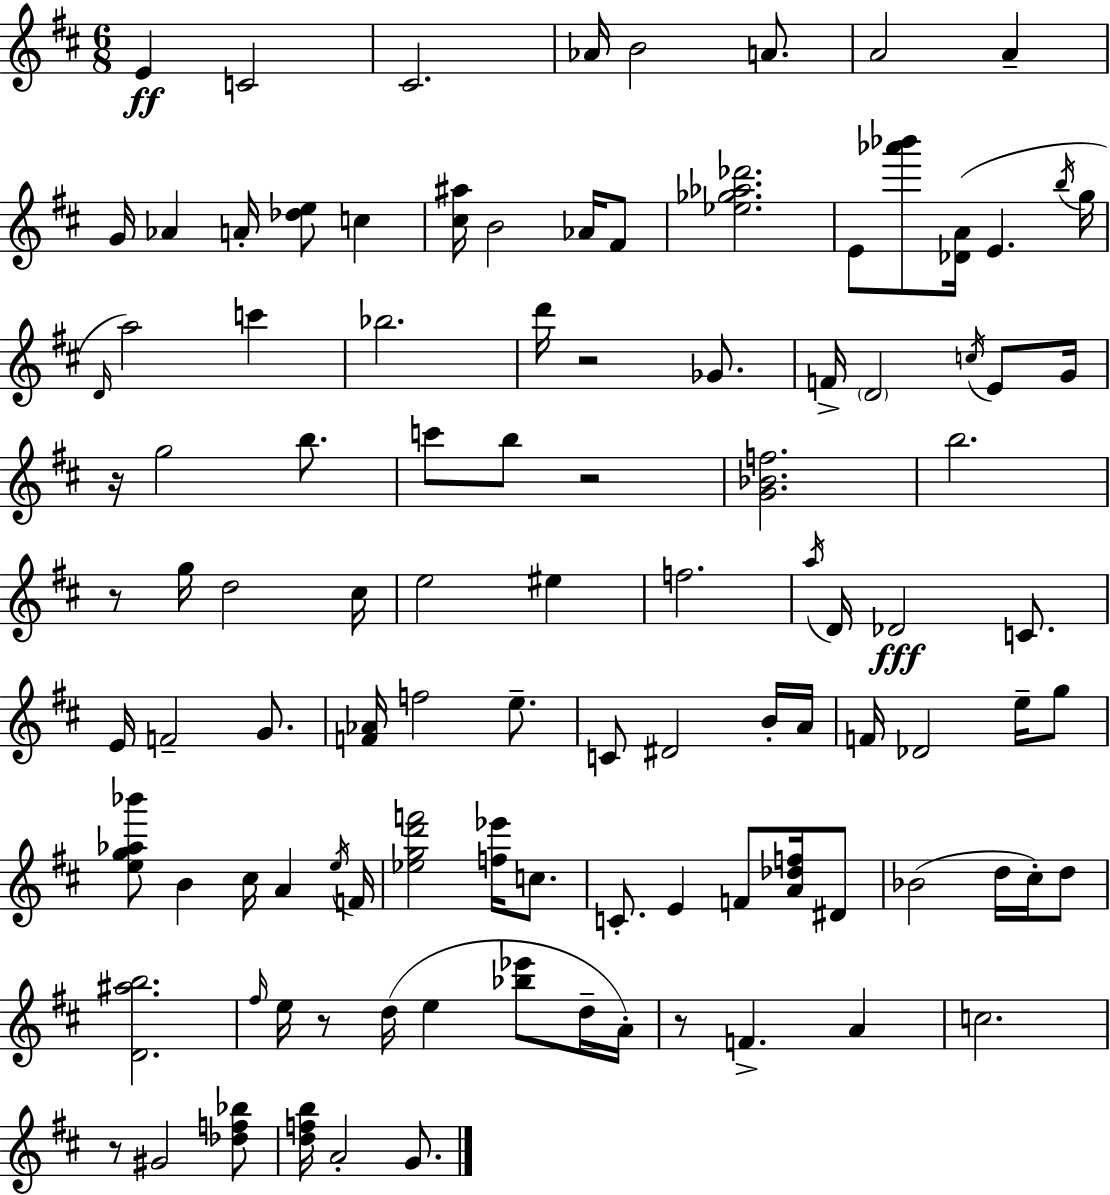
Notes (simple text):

E4/q C4/h C#4/h. Ab4/s B4/h A4/e. A4/h A4/q G4/s Ab4/q A4/s [Db5,E5]/e C5/q [C#5,A#5]/s B4/h Ab4/s F#4/e [Eb5,Gb5,Ab5,Db6]/h. E4/e [Ab6,Bb6]/e [Db4,A4]/s E4/q. {B5/s} G5/s {D4/s} A5/h C6/q Bb5/h. D6/s R/h Gb4/e. F4/s D4/h {C5/s} E4/e G4/s R/s G5/h B5/e. C6/e B5/e R/h [G4,Bb4,F5]/h. B5/h. R/e G5/s D5/h C#5/s E5/h E#5/q F5/h. {A5/s} D4/s Db4/h C4/e. E4/s F4/h G4/e. [F4,Ab4]/s F5/h E5/e. C4/e D#4/h B4/s A4/s F4/s Db4/h E5/s G5/e [E5,G5,Ab5,Bb6]/e B4/q C#5/s A4/q {E5/s} F4/s [Eb5,G5,D6,F6]/h [F5,Eb6]/s C5/e. C4/e. E4/q F4/e [A4,Db5,F5]/s D#4/e Bb4/h D5/s C#5/s D5/e [D4,A#5,B5]/h. {F#5/s} E5/s R/e D5/s E5/q [Bb5,Eb6]/e D5/s A4/s R/e F4/q. A4/q C5/h. R/e G#4/h [Db5,F5,Bb5]/e [D5,F5,B5]/s A4/h G4/e.